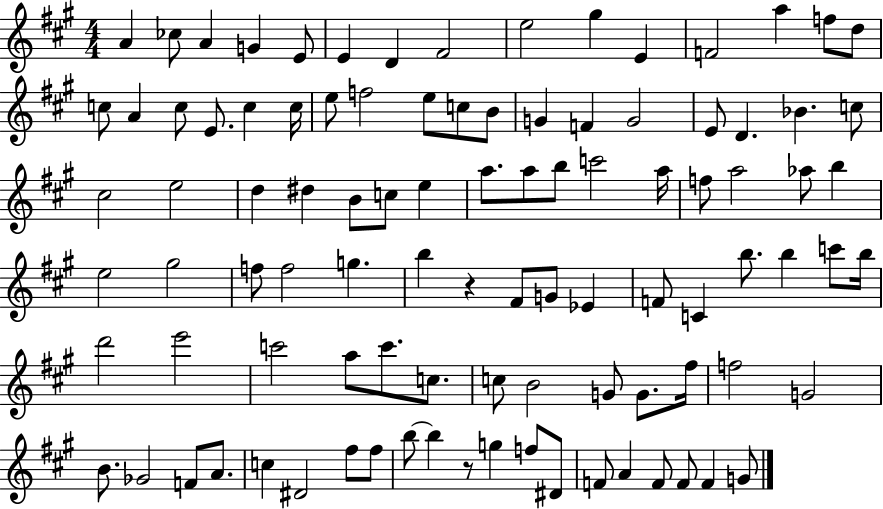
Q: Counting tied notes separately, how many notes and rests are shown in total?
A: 98